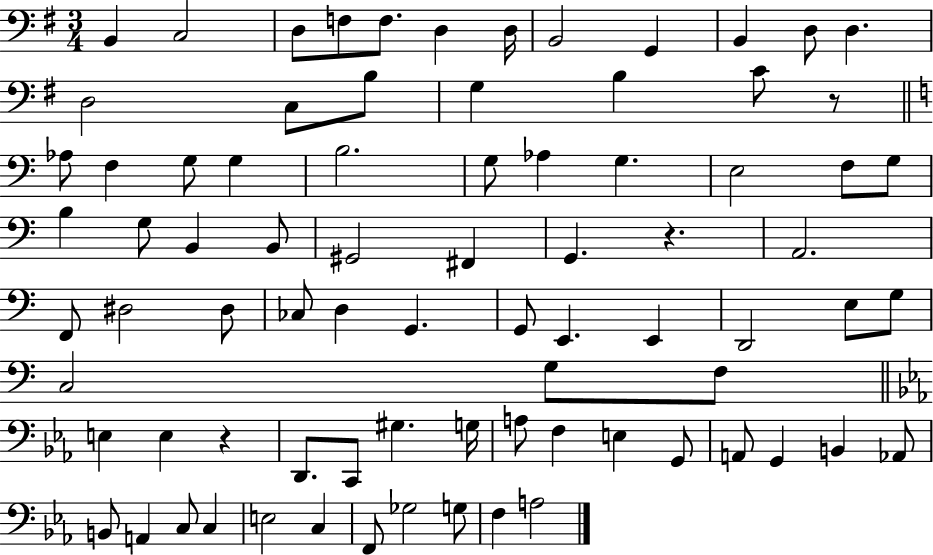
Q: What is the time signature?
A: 3/4